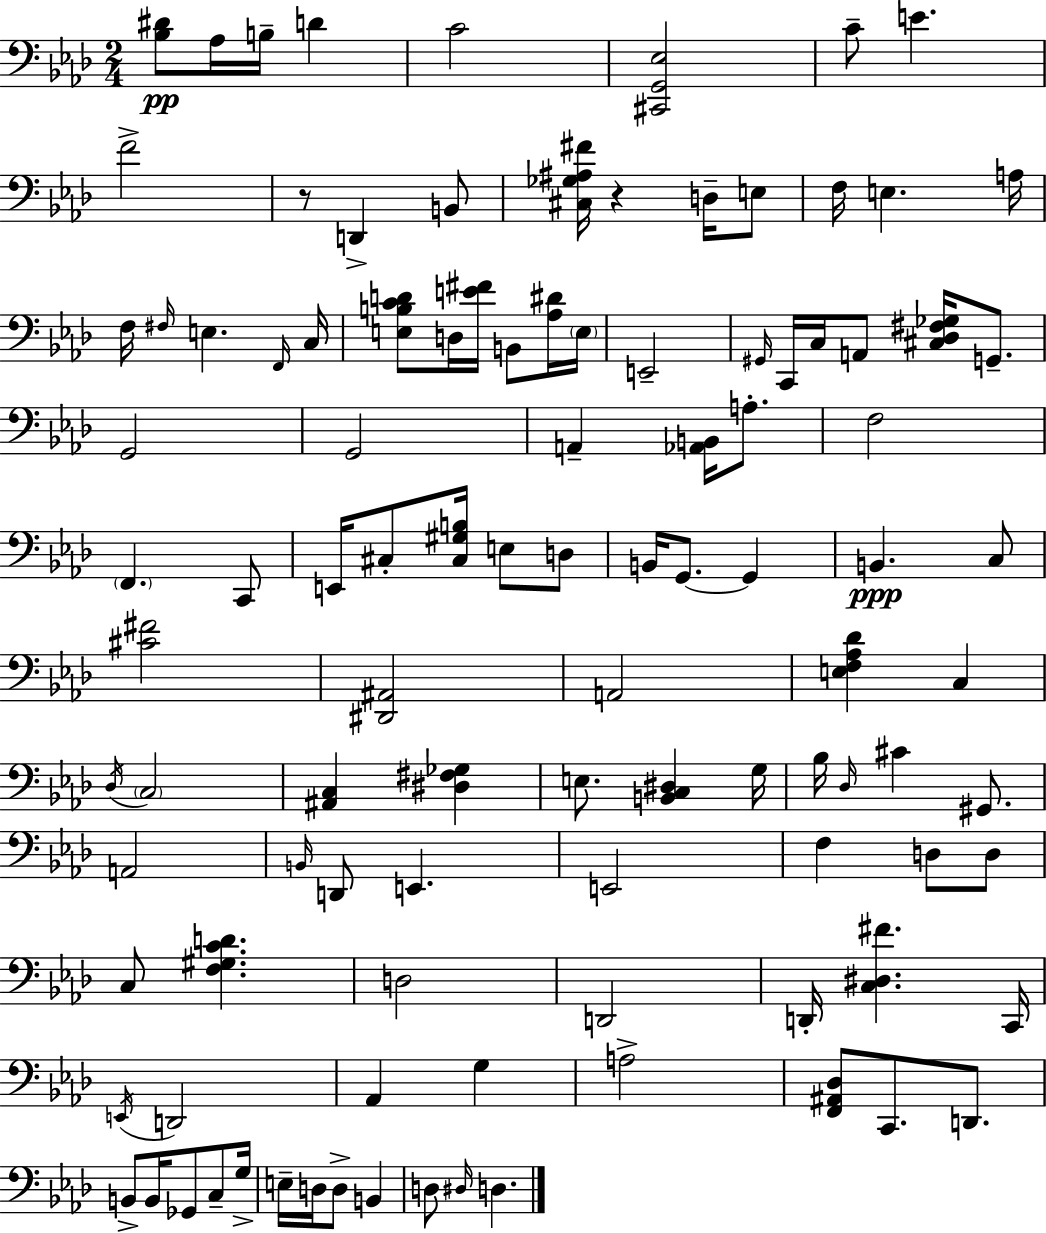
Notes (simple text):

[Bb3,D#4]/e Ab3/s B3/s D4/q C4/h [C#2,G2,Eb3]/h C4/e E4/q. F4/h R/e D2/q B2/e [C#3,Gb3,A#3,F#4]/s R/q D3/s E3/e F3/s E3/q. A3/s F3/s {F#3/s} E3/q. {F2/s} C3/s [E3,B3,C4,D4]/e D3/s [E4,F#4]/s B2/e [Ab3,D#4]/s E3/s E2/h {G#2/s} C2/s C3/s A2/e [C#3,Db3,F#3,Gb3]/s G2/e. G2/h G2/h A2/q [Ab2,B2]/s A3/e. F3/h F2/q. C2/e E2/s C#3/e [C#3,G#3,B3]/s E3/e D3/e B2/s G2/e. G2/q B2/q. C3/e [C#4,F#4]/h [D#2,A#2]/h A2/h [E3,F3,Ab3,Db4]/q C3/q {Db3/s} C3/h [A#2,C3]/q [D#3,F#3,Gb3]/q E3/e. [B2,C3,D#3]/q G3/s Bb3/s {Db3/s} C#4/q G#2/e. A2/h {B2/s} D2/e E2/q. E2/h F3/q D3/e D3/e C3/e [F3,G#3,C4,D4]/q. D3/h D2/h D2/s [C3,D#3,F#4]/q. C2/s {E2/s} D2/h Ab2/q G3/q A3/h [F2,A#2,Db3]/e C2/e. D2/e. B2/e B2/s Gb2/e C3/e G3/s E3/s D3/s D3/e B2/q D3/e {D#3/s} D3/q.